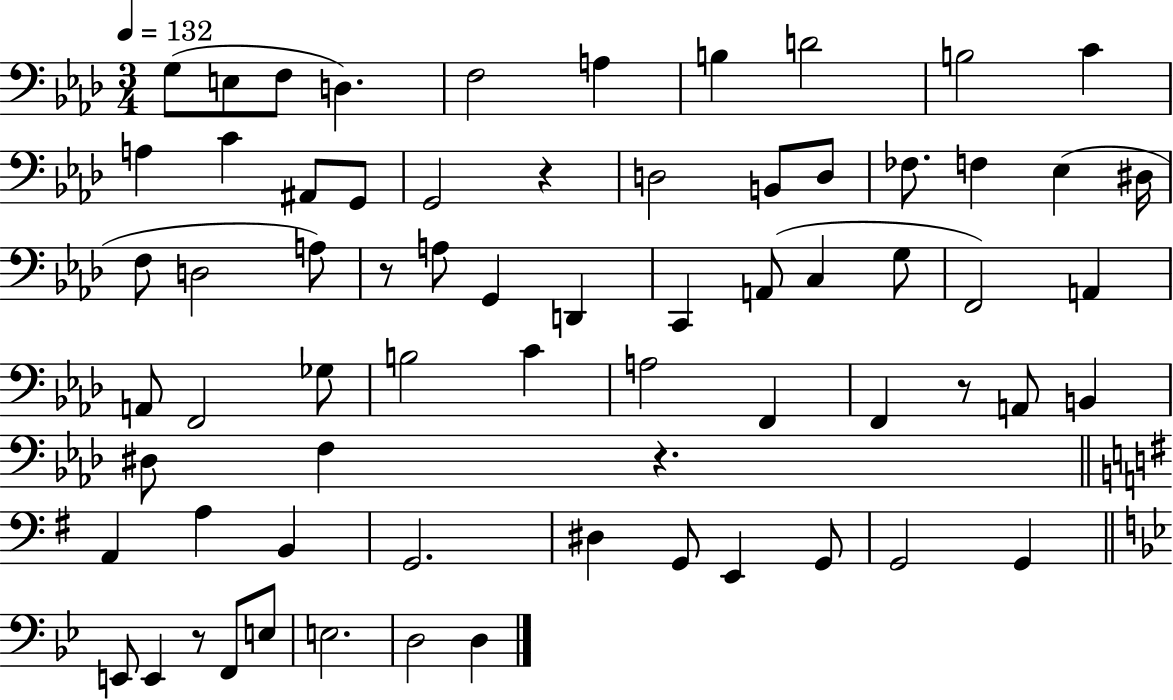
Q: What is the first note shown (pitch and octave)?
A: G3